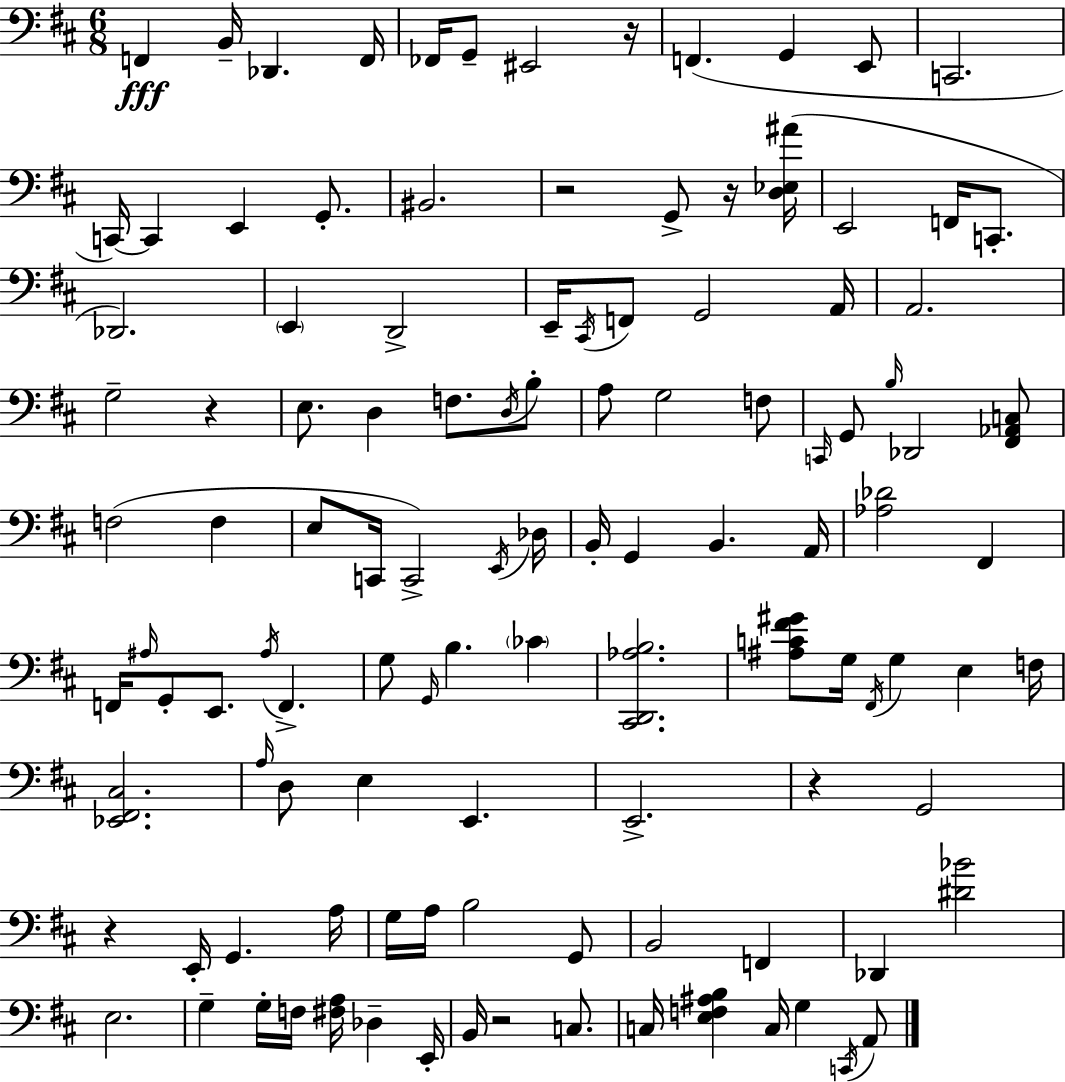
{
  \clef bass
  \numericTimeSignature
  \time 6/8
  \key d \major
  f,4\fff b,16-- des,4. f,16 | fes,16 g,8-- eis,2 r16 | f,4.( g,4 e,8 | c,2. | \break c,16~) c,4 e,4 g,8.-. | bis,2. | r2 g,8-> r16 <d ees ais'>16( | e,2 f,16 c,8.-. | \break des,2.) | \parenthesize e,4 d,2-> | e,16-- \acciaccatura { cis,16 } f,8 g,2 a,16 | a,2. | \break g2-- r4 | e8. d4 f8. \acciaccatura { d16 } b8-. | a8 g2 f8 | \grace { c,16 } g,8 \grace { b16 } des,2 <fis, aes, c>8 | \break f2( f4 | e8 c,16 c,2->) \acciaccatura { e,16 } des16 | b,16-. g,4 b,4. a,16 | <aes des'>2 fis,4 | \break f,16 \grace { ais16 } g,8-. e,8. \acciaccatura { ais16 } f,4.-> | g8 \grace { g,16 } b4. \parenthesize ces'4 | <cis, d, aes b>2. | <ais c' fis' gis'>8 g16 \acciaccatura { fis,16 } g4 e4 f16 | \break <ees, fis, cis>2. | \grace { a16 } d8 e4 e,4. | e,2.-> | r4 g,2 | \break r4 e,16-. g,4. a16 | g16 a16 b2 g,8 | b,2 f,4 | des,4 <dis' bes'>2 | \break e2. | g4-- g16-. f16 <fis a>16 des4-- e,16-. | b,16 r2 c8. | c16 <e f ais b>4 c16 g4 \acciaccatura { c,16 } a,8 | \break \bar "|."
}